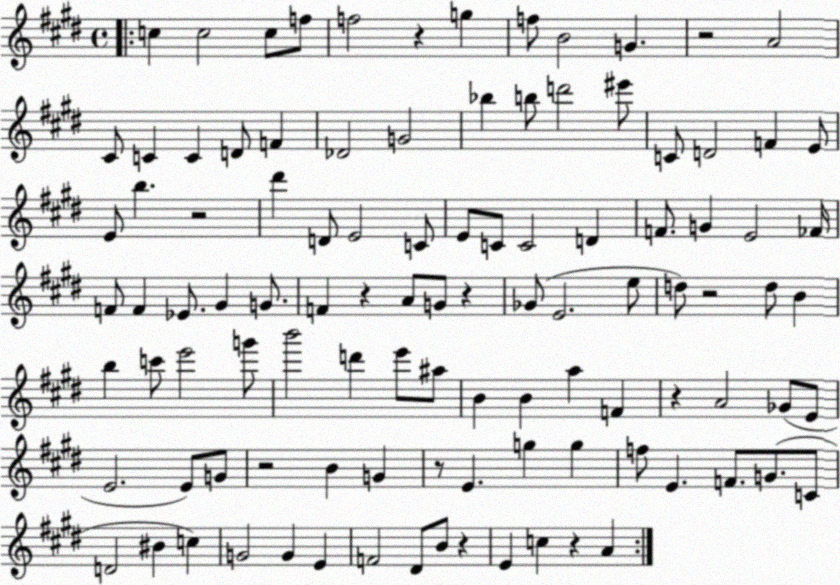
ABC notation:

X:1
T:
M:C
L:1/8
K:E
|: =c2 =c4 =c =f | =f4 z2 =g2 | =f B4 =G3 | z4 A4 |
C =C2 =C2 =D =F2 | _D4 =G4 | _b2 =b =d'4 ^e' | =C =D4 =F2 E |
E b3 z4 | d'2 =D E4 =C | E =C =C4 =D2 | =F3/2 =G2 E4 _F/2 |
=F =F2 _E3/2 G2 =G3/2 | =F2 z2 A =G z2 | (_G E6 e | =d) z4 =d B2 |
b2 =c' e'4 =g' | b'4 =d'2 e' ^a | B2 B2 a2 =F2 | z2 A4 (_G E |
E6 E) =G | z4 B2 =G2 | z E3 =g2 =g2 | =f E3 =F3/2 (=G3/2 =C |
=D4 ^B2 =c2) | =G4 =G2 E2 | =F4 D B z2 | E2 =c2 z2 A2 :|